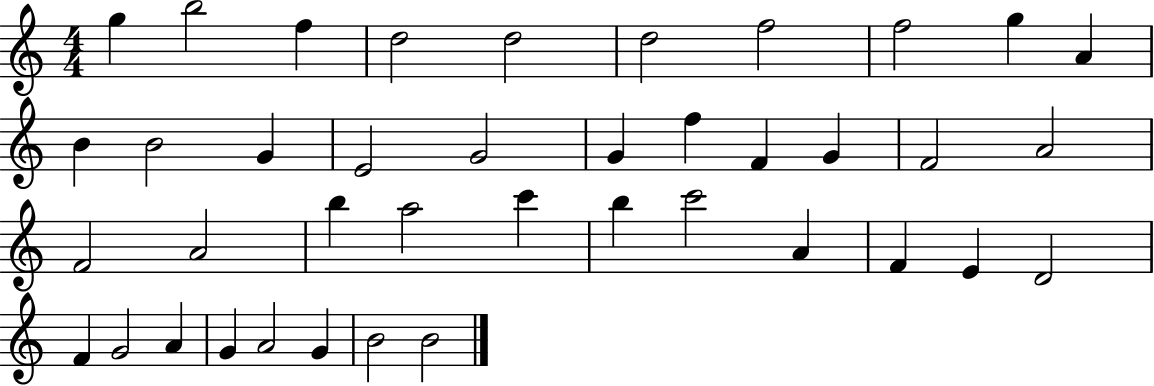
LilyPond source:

{
  \clef treble
  \numericTimeSignature
  \time 4/4
  \key c \major
  g''4 b''2 f''4 | d''2 d''2 | d''2 f''2 | f''2 g''4 a'4 | \break b'4 b'2 g'4 | e'2 g'2 | g'4 f''4 f'4 g'4 | f'2 a'2 | \break f'2 a'2 | b''4 a''2 c'''4 | b''4 c'''2 a'4 | f'4 e'4 d'2 | \break f'4 g'2 a'4 | g'4 a'2 g'4 | b'2 b'2 | \bar "|."
}